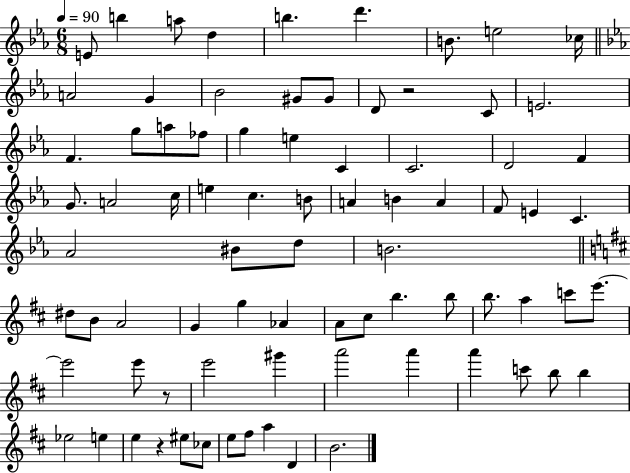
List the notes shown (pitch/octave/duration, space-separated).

E4/e B5/q A5/e D5/q B5/q. D6/q. B4/e. E5/h Cb5/s A4/h G4/q Bb4/h G#4/e G#4/e D4/e R/h C4/e E4/h. F4/q. G5/e A5/e Fb5/e G5/q E5/q C4/q C4/h. D4/h F4/q G4/e. A4/h C5/s E5/q C5/q. B4/e A4/q B4/q A4/q F4/e E4/q C4/q. Ab4/h B#4/e D5/e B4/h. D#5/e B4/e A4/h G4/q G5/q Ab4/q A4/e C#5/e B5/q. B5/e B5/e. A5/q C6/e E6/e. E6/h E6/e R/e E6/h G#6/q A6/h A6/q A6/q C6/e B5/e B5/q Eb5/h E5/q E5/q R/q E#5/e Cb5/e E5/e F#5/e A5/q D4/q B4/h.